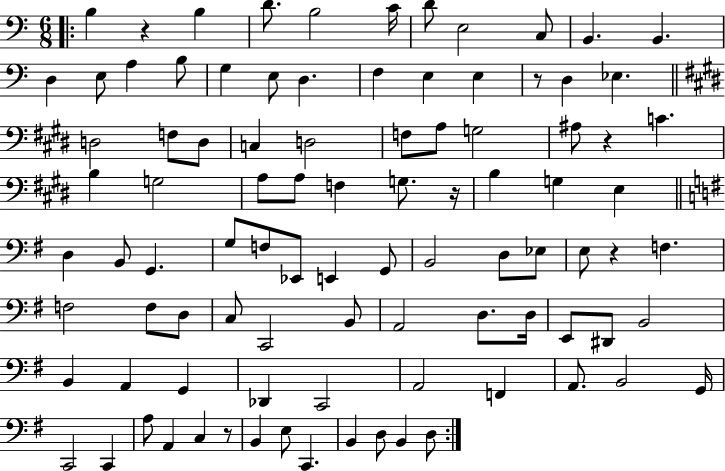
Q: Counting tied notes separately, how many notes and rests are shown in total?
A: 94